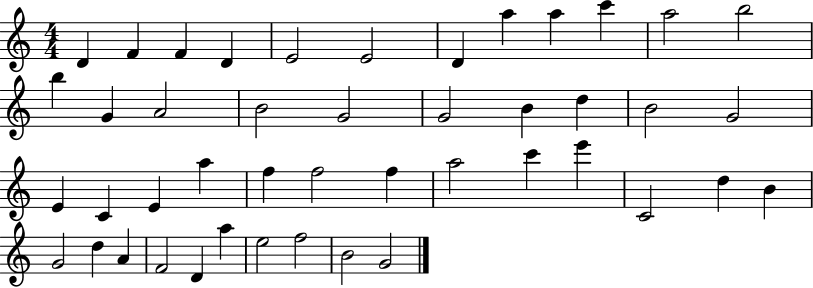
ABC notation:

X:1
T:
M:4/4
L:1/8
K:C
D2 F2 F2 D2 | E4 E4 | D2 a2 a2 c'2 | a4 b4 |
b2 G2 A4 | B4 G4 | G4 B2 d2 | B4 G4 |
E2 C2 E2 a2 | f2 f4 f2 | a4 c'2 e'2 | C4 d2 B2 |
G4 d2 A2 | F4 D2 a2 | e4 f4 | B4 G4 |]